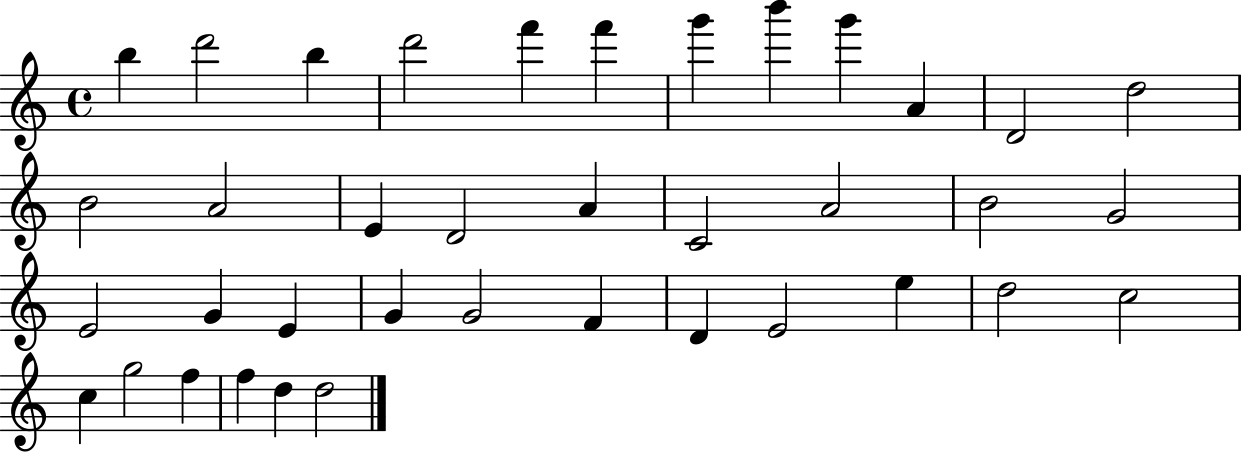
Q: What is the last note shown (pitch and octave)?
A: D5